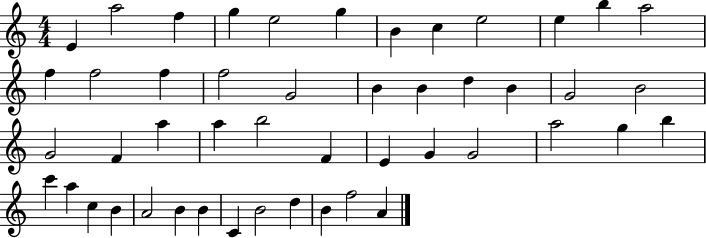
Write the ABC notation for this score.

X:1
T:
M:4/4
L:1/8
K:C
E2 a4 f2 | g2 e4 g2 | B2 c2 e4 | e2 b2 a4 |
f2 f4 f2 | f4 G4 | B2 B2 d2 B2 | G4 B4 |
G4 F2 a2 | a2 b4 F2 | E2 G2 G4 | a4 g2 b2 |
c'2 a2 c2 B2 | A4 B2 B2 | C2 B4 d2 | B2 f4 A2 |]